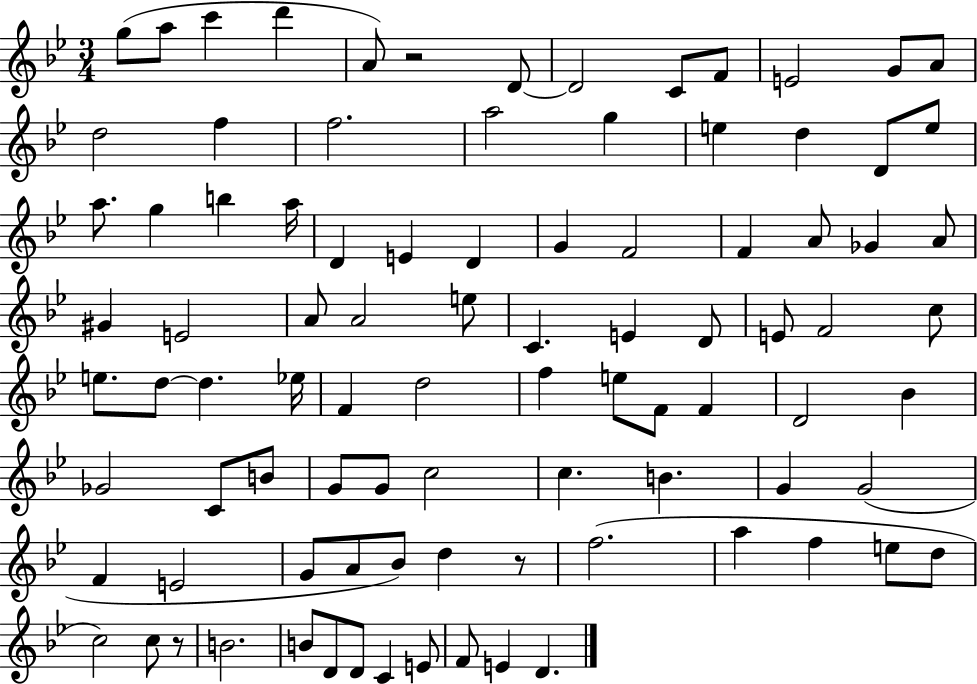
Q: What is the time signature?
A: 3/4